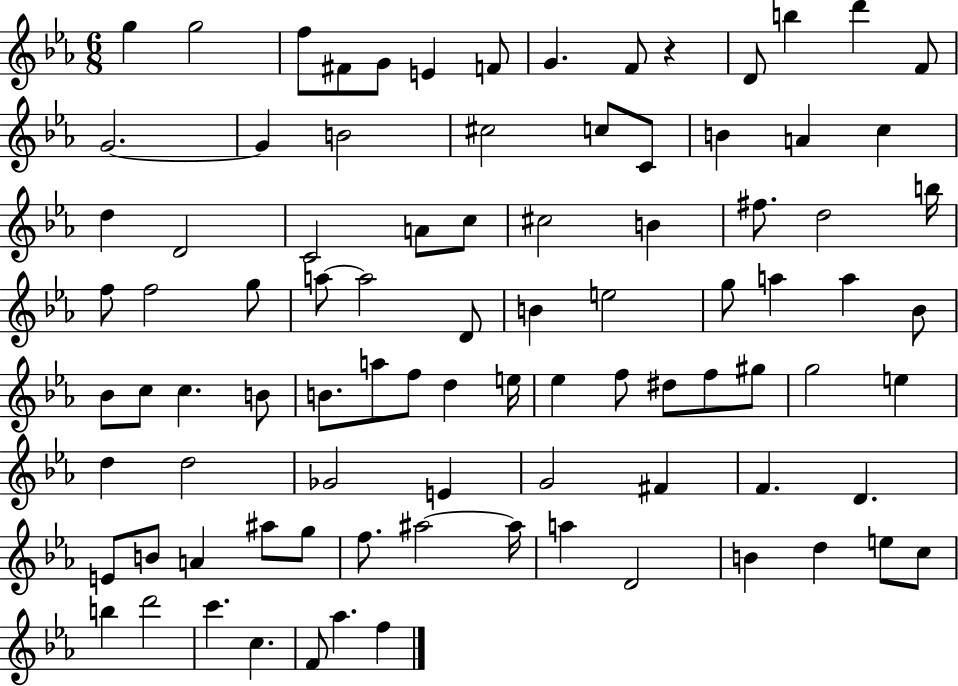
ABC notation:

X:1
T:
M:6/8
L:1/8
K:Eb
g2 g4 | f ^F G =E2 =F | G3 F z2 | D =b2 d'2 F |
G6- | G2 =B4 | ^c4 =c =C | =B2 =A2 c2 |
d2 D4 | C4 =A c | ^c4 =B2 | ^f3/2 d4 =b/2 |
f f4 g | =a- =a4 D | =B2 =e4 | g =a2 =a2 B |
B c c3 =B | =B3/2 =a f d2 =e/2 | e2 f ^d f ^g | g4 =e2 |
d2 d4 | _G4 =E2 | G4 ^F2 | F3 D3 |
=E =B =A2 ^a g | f3/2 ^a4- ^a/2 | =a2 D4 | =B2 d2 =e c |
=b2 d'4 | c'3 c3 | F a3 f2 |]